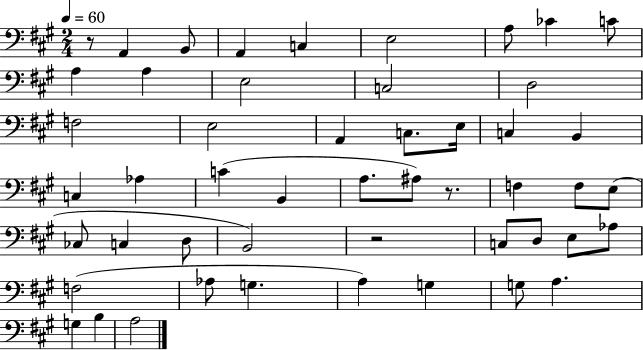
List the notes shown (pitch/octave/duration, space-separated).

R/e A2/q B2/e A2/q C3/q E3/h A3/e Cb4/q C4/e A3/q A3/q E3/h C3/h D3/h F3/h E3/h A2/q C3/e. E3/s C3/q B2/q C3/q Ab3/q C4/q B2/q A3/e. A#3/e R/e. F3/q F3/e E3/e Cb3/e C3/q D3/e B2/h R/h C3/e D3/e E3/e Ab3/e F3/h Ab3/e G3/q. A3/q G3/q G3/e A3/q. G3/q B3/q A3/h